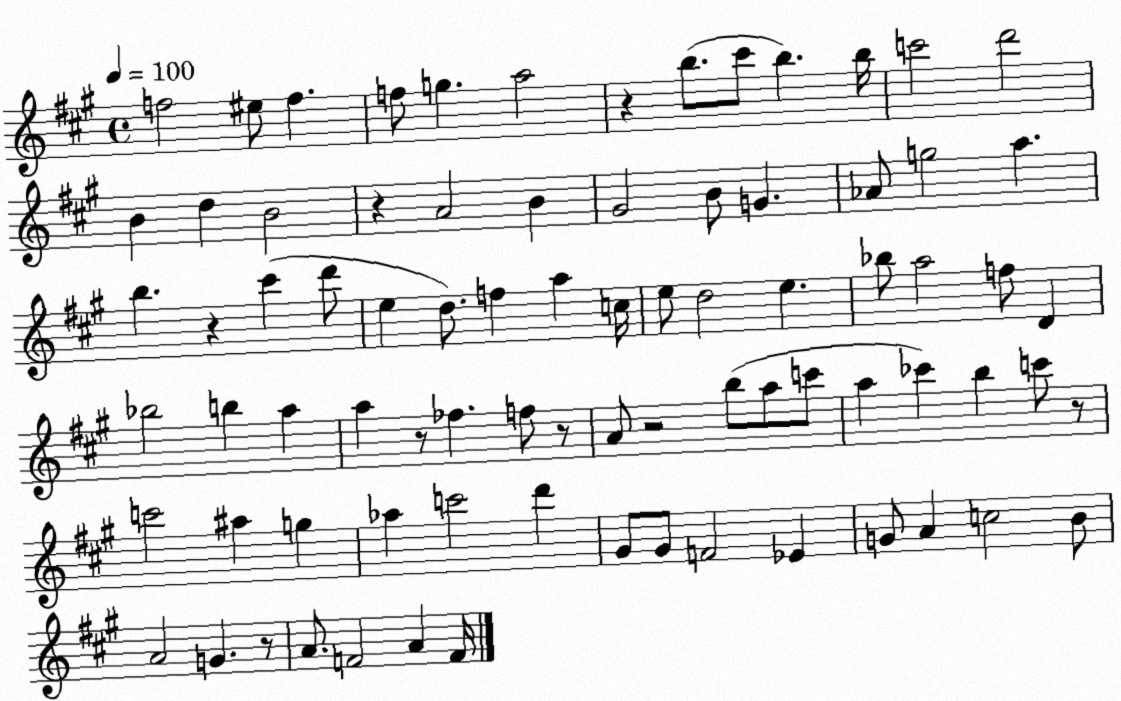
X:1
T:
M:C
L:1/8
Q:1/4=100
K:A
=f4 ^e =f3 | =f =g3 a4 | z2 (b3/2 c' b3) b/2 | =c'4 d'4 |
B2 d2 B4 | z2 A4 B2 | G4 B =G3 | _A =g4 =a3 |
b3 z2 (c'2 d' | e2 d3/2) =f2 a2 =c/2 | e d4 e3 | _b a4 =f D2 |
_b4 =b2 a2 | a2 z _f3 =f z | A z4 (b a =c' | a2 _c'2) b2 =c' z |
=c'4 ^a2 =g2 | _a2 =c'4 d'2 | G G =F4 _E2 | =G A2 =c4 B |
A4 =G3 z | A3/2 =F4 A2 =F/2 |]